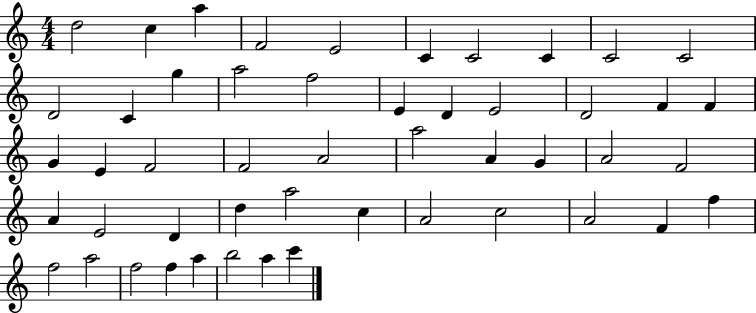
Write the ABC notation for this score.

X:1
T:
M:4/4
L:1/8
K:C
d4 c2 a2 | F4 E4 | C2 C4 C2 | C4 C4 |
D4 C2 g2 | a4 f4 | E2 D2 E4 | D4 F2 F2 |
G2 E2 F4 | F4 A4 | a4 A2 G2 | A4 F4 |
A2 E4 D2 | d2 a4 c2 | A4 c4 | A4 F2 f2 |
f4 a4 | f4 f2 a2 | b4 a2 c'2 |]